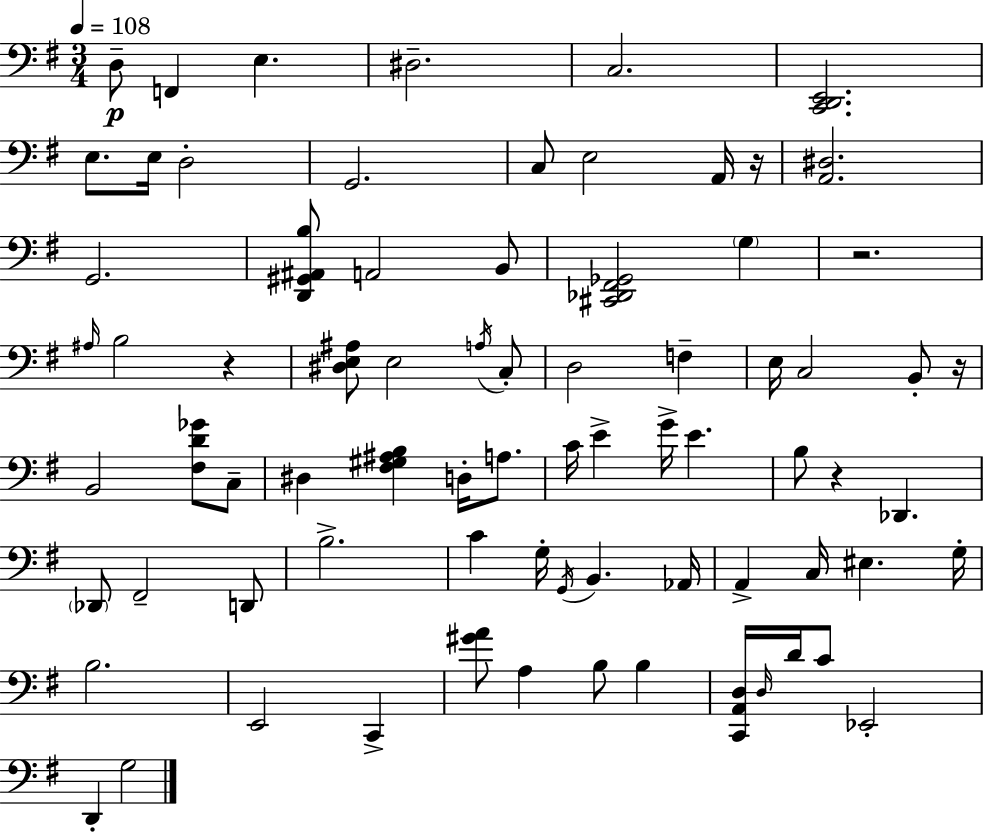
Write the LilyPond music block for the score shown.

{
  \clef bass
  \numericTimeSignature
  \time 3/4
  \key g \major
  \tempo 4 = 108
  d8--\p f,4 e4. | dis2.-- | c2. | <c, d, e,>2. | \break e8. e16 d2-. | g,2. | c8 e2 a,16 r16 | <a, dis>2. | \break g,2. | <d, gis, ais, b>8 a,2 b,8 | <cis, des, fis, ges,>2 \parenthesize g4 | r2. | \break \grace { ais16 } b2 r4 | <dis e ais>8 e2 \acciaccatura { a16 } c8-. | d2 f4-- | e16 c2 b,8-. r16 | \break b,2 <fis d' ges'>8 c8-- | dis4 <fis gis ais b>4 d16-. a8. | c'16 e'4-> g'16-> e'4. | b8 r4 des,4. | \break \parenthesize des,8 fis,2-- d,8 | b2.-> | c'4 g16-. \acciaccatura { g,16 } b,4. aes,16 | a,4-> c16 eis4. g16-. | \break b2. | e,2 c,4-> | <gis' a'>8 a4 b8 b4 | <c, a, d>16 \grace { d16 } d'16 c'8 ees,2-. | \break d,4-. g2 | \bar "|."
}